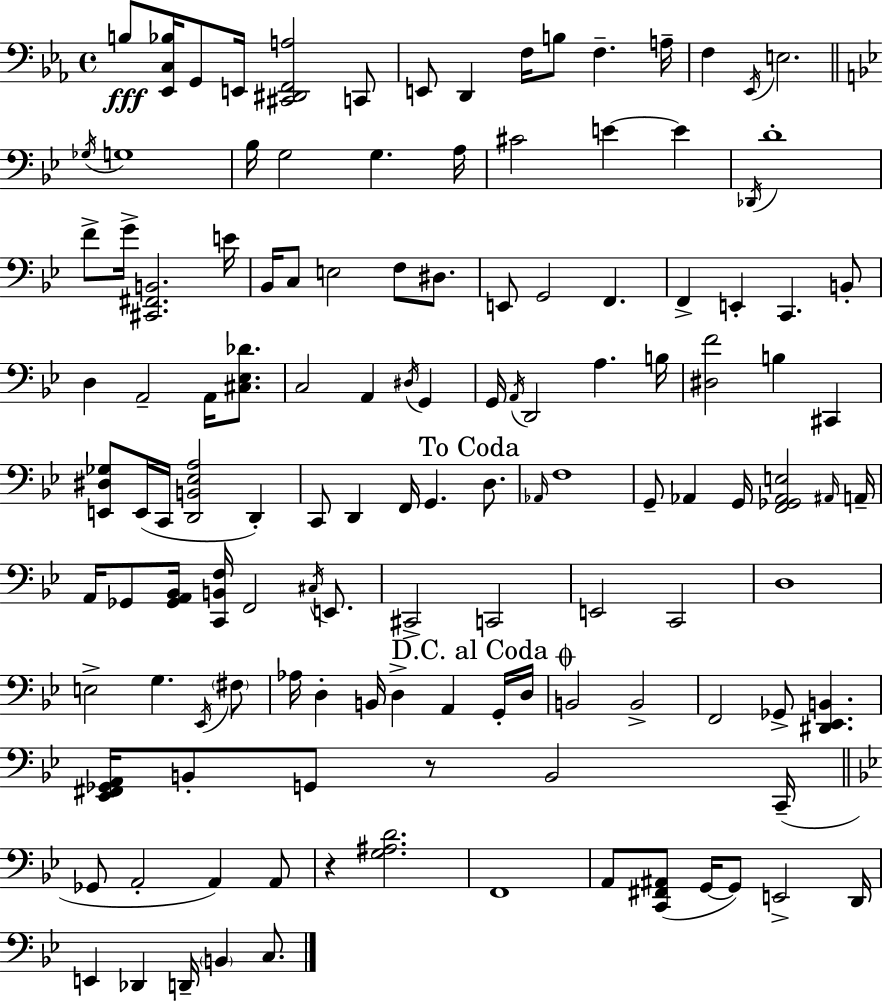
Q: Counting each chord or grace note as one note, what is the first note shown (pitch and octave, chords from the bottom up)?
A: B3